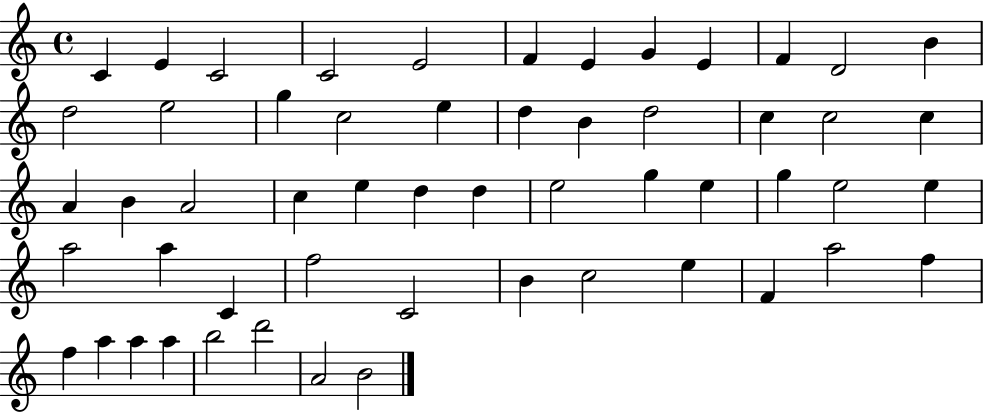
{
  \clef treble
  \time 4/4
  \defaultTimeSignature
  \key c \major
  c'4 e'4 c'2 | c'2 e'2 | f'4 e'4 g'4 e'4 | f'4 d'2 b'4 | \break d''2 e''2 | g''4 c''2 e''4 | d''4 b'4 d''2 | c''4 c''2 c''4 | \break a'4 b'4 a'2 | c''4 e''4 d''4 d''4 | e''2 g''4 e''4 | g''4 e''2 e''4 | \break a''2 a''4 c'4 | f''2 c'2 | b'4 c''2 e''4 | f'4 a''2 f''4 | \break f''4 a''4 a''4 a''4 | b''2 d'''2 | a'2 b'2 | \bar "|."
}